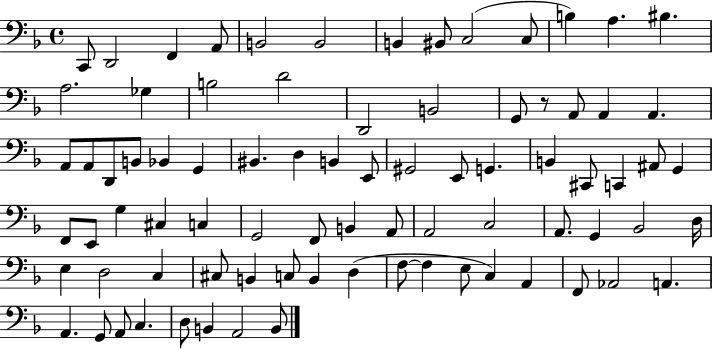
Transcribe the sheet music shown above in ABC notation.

X:1
T:
M:C
L:1/8
K:F clef=bass
C,, D,,4 F,,2 A,, | =B,,4 =B,,4 | =B,,2 ^B,, (C,4 C, | =B,2) A,3 ^B,3 |
A,6 _G,2 | =B,4 D4 | D,,4 =B,,4 | G,, z A,, A,,2 A,,3 |
A,, A,, D,, =B,, _B,,2 G,,2 | ^B,,3 D,2 =B,,2 E,, | ^G,,4 E,, =G,,3 | =B,,2 ^C,, =C,,2 ^A,, G,,2 |
F,, E,, G,2 ^C,2 =C,2 | G,,4 F,, =B,,2 A,, | A,,4 C,4 | A,,3/2 G,,2 B,,4 D,/2 |
E,2 D,4 C,2 | ^C, =B,,2 =C, =B,,2 (D,2 | F,- F,2 E, C,2) A,,2 | F,, _A,,4 =A,,3 |
A,,3 G,, A,, C,3 | D, =B,,2 A,,4 =B,, |]